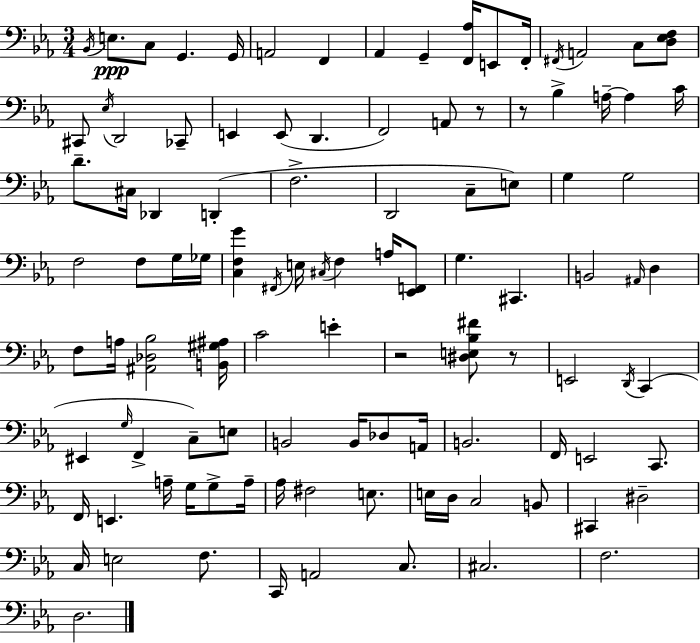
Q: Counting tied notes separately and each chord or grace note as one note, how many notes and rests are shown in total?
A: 106